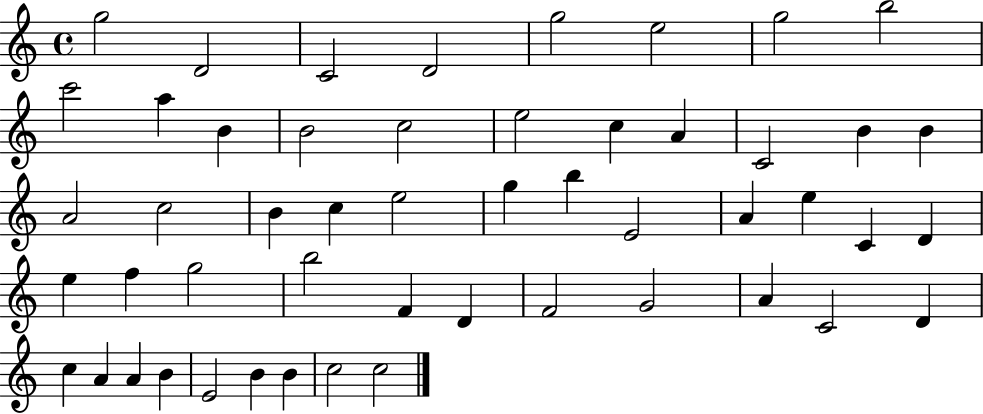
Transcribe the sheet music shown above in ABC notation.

X:1
T:
M:C
L:1/8
K:C
g4 D4 | C4 D4 | g4 e4 | g4 b4 |
c'4 a2 B2 | B4 c4 | e4 c2 A2 | C4 B2 B2 |
A4 c4 | B2 c2 e4 | g2 b2 E4 | A2 e2 C2 D2 |
e2 f2 g4 | b4 F2 D2 | F4 G4 | A2 C4 D2 |
c2 A2 A2 B2 | E4 B2 B2 | c4 c4 |]